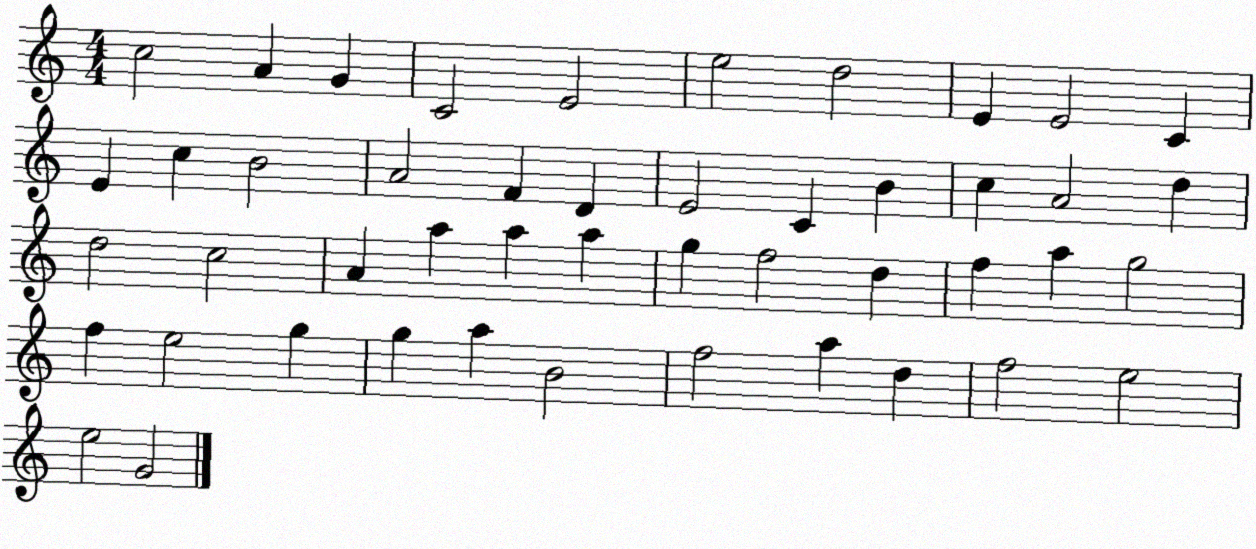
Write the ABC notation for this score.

X:1
T:
M:4/4
L:1/8
K:C
c4 A2 G2 | C4 E4 | e4 d4 | E2 E4 C2 |
E2 c2 B4 | A4 F2 D2 | E4 C2 B2 | c2 A4 d2 |
d4 c4 | A2 a2 a2 a2 | g2 f4 d2 | f2 a2 g4 |
f2 e4 g2 | g2 a2 B4 | f4 a2 d2 | f4 e4 |
e4 G4 |]